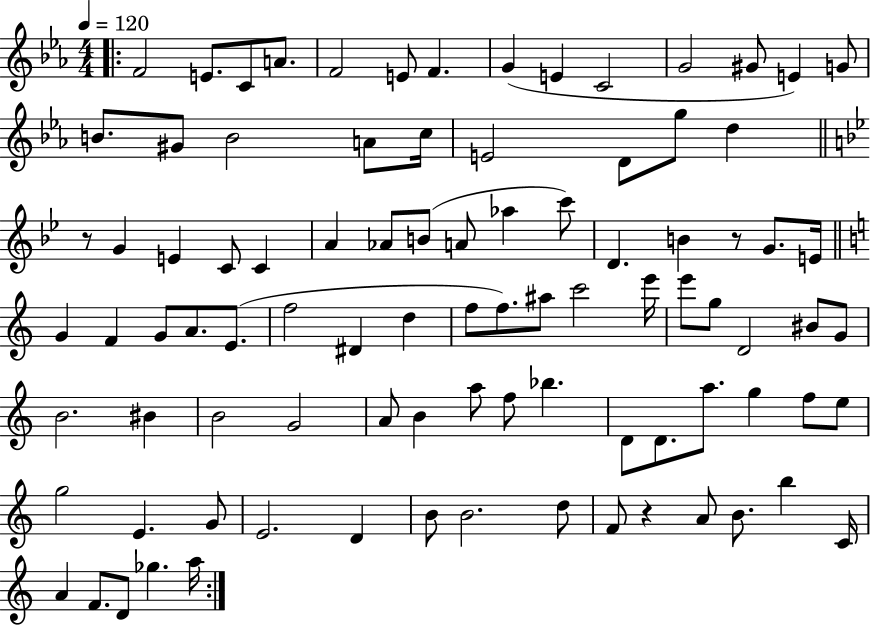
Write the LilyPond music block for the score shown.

{
  \clef treble
  \numericTimeSignature
  \time 4/4
  \key ees \major
  \tempo 4 = 120
  \repeat volta 2 { \bar ".|:" f'2 e'8. c'8 a'8. | f'2 e'8 f'4. | g'4( e'4 c'2 | g'2 gis'8 e'4) g'8 | \break b'8. gis'8 b'2 a'8 c''16 | e'2 d'8 g''8 d''4 | \bar "||" \break \key g \minor r8 g'4 e'4 c'8 c'4 | a'4 aes'8 b'8( a'8 aes''4 c'''8) | d'4. b'4 r8 g'8. e'16 | \bar "||" \break \key a \minor g'4 f'4 g'8 a'8. e'8.( | f''2 dis'4 d''4 | f''8 f''8.) ais''8 c'''2 e'''16 | e'''8 g''8 d'2 bis'8 g'8 | \break b'2. bis'4 | b'2 g'2 | a'8 b'4 a''8 f''8 bes''4. | d'8 d'8. a''8. g''4 f''8 e''8 | \break g''2 e'4. g'8 | e'2. d'4 | b'8 b'2. d''8 | f'8 r4 a'8 b'8. b''4 c'16 | \break a'4 f'8. d'8 ges''4. a''16 | }
}